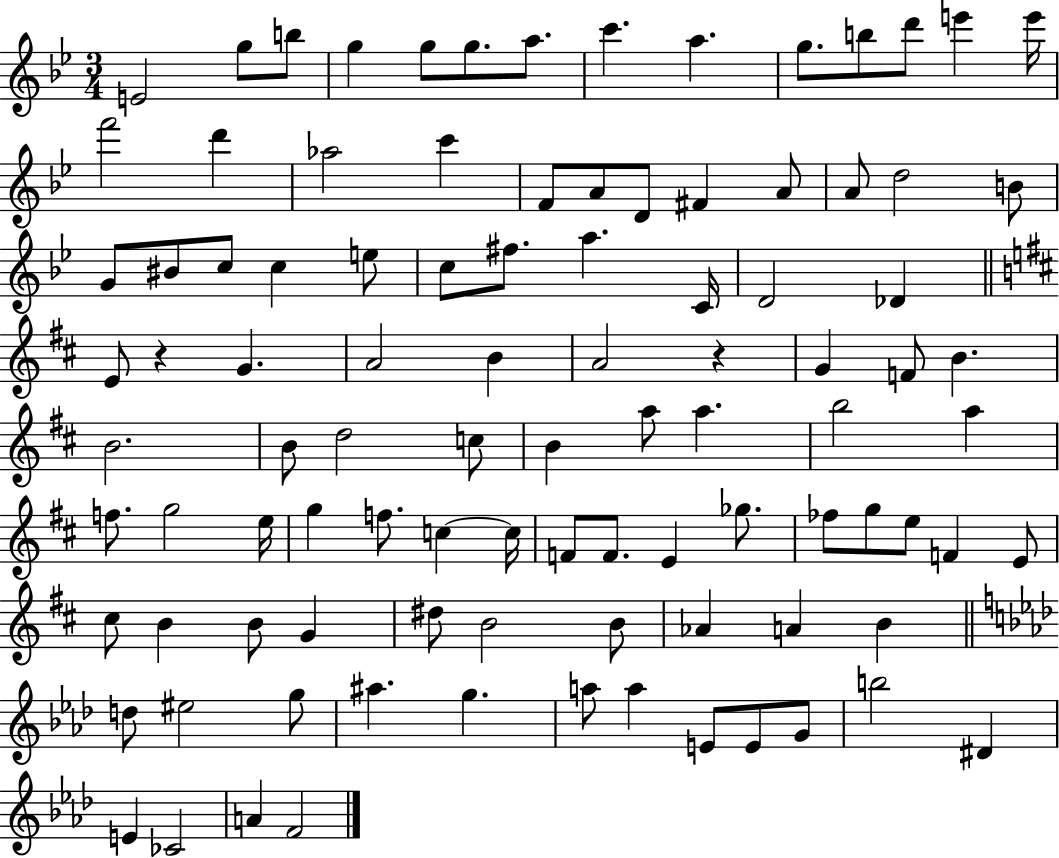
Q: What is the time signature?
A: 3/4